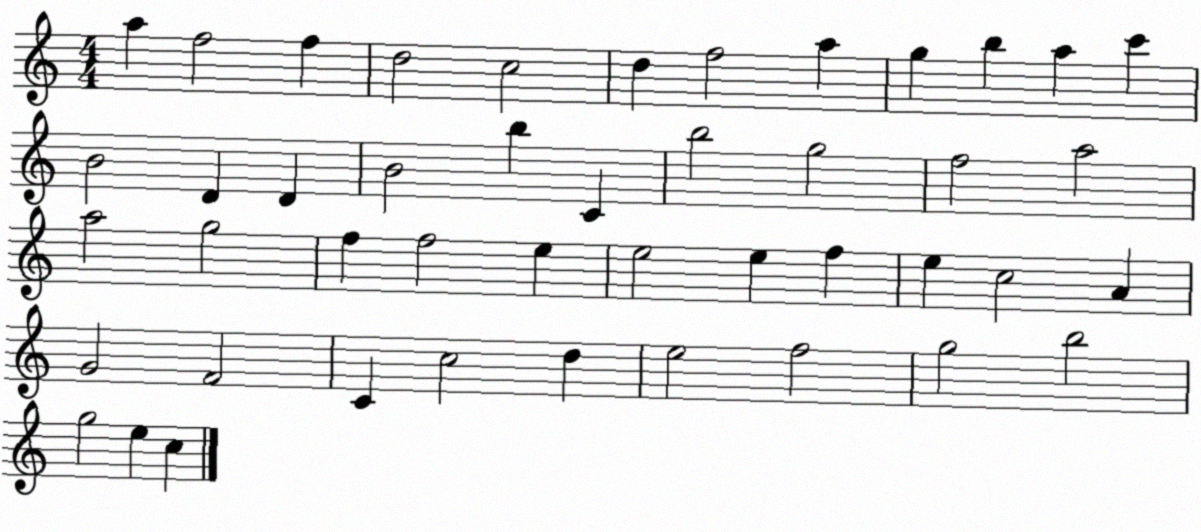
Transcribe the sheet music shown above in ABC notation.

X:1
T:
M:4/4
L:1/8
K:C
a2 f4 f2 | d4 c4 | d2 f4 a2 | g2 b2 a2 c'2 |
B4 D2 D2 | B4 b2 C2 | b4 g4 | f4 a4 |
a4 g4 | f2 f4 e2 | e4 e2 f2 | e2 c4 A2 |
G4 F4 | C2 c4 d2 | e4 f4 | g4 b4 |
g4 e2 c2 |]